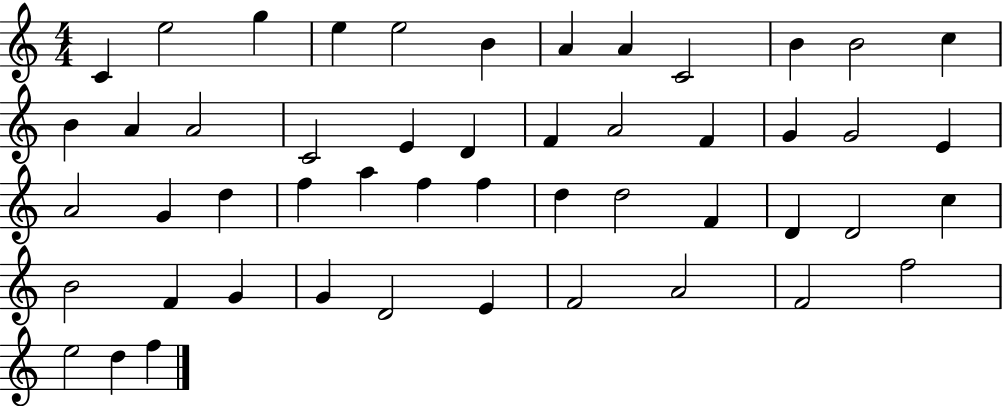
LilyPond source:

{
  \clef treble
  \numericTimeSignature
  \time 4/4
  \key c \major
  c'4 e''2 g''4 | e''4 e''2 b'4 | a'4 a'4 c'2 | b'4 b'2 c''4 | \break b'4 a'4 a'2 | c'2 e'4 d'4 | f'4 a'2 f'4 | g'4 g'2 e'4 | \break a'2 g'4 d''4 | f''4 a''4 f''4 f''4 | d''4 d''2 f'4 | d'4 d'2 c''4 | \break b'2 f'4 g'4 | g'4 d'2 e'4 | f'2 a'2 | f'2 f''2 | \break e''2 d''4 f''4 | \bar "|."
}